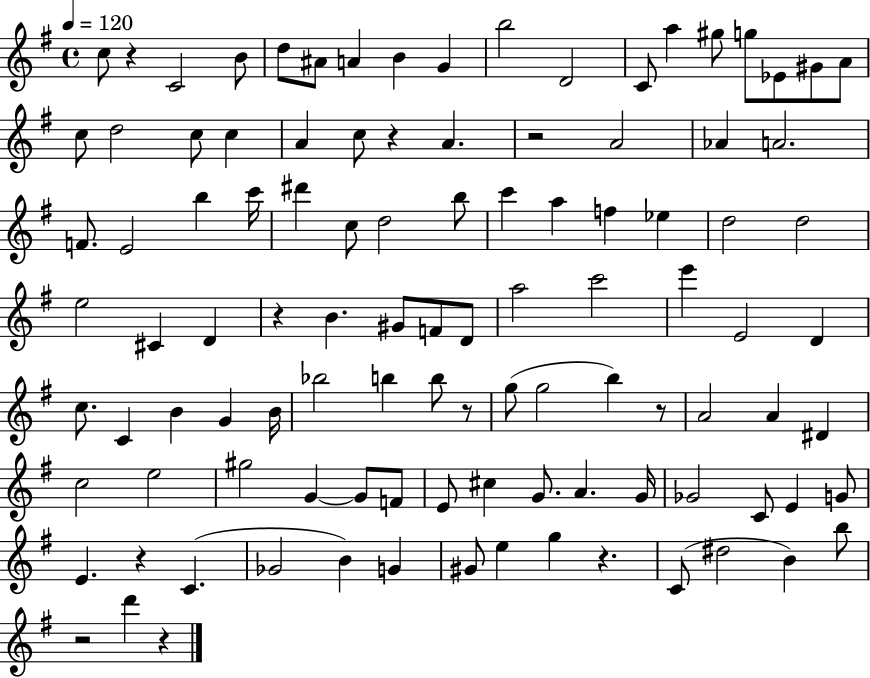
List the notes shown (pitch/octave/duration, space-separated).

C5/e R/q C4/h B4/e D5/e A#4/e A4/q B4/q G4/q B5/h D4/h C4/e A5/q G#5/e G5/e Eb4/e G#4/e A4/e C5/e D5/h C5/e C5/q A4/q C5/e R/q A4/q. R/h A4/h Ab4/q A4/h. F4/e. E4/h B5/q C6/s D#6/q C5/e D5/h B5/e C6/q A5/q F5/q Eb5/q D5/h D5/h E5/h C#4/q D4/q R/q B4/q. G#4/e F4/e D4/e A5/h C6/h E6/q E4/h D4/q C5/e. C4/q B4/q G4/q B4/s Bb5/h B5/q B5/e R/e G5/e G5/h B5/q R/e A4/h A4/q D#4/q C5/h E5/h G#5/h G4/q G4/e F4/e E4/e C#5/q G4/e. A4/q. G4/s Gb4/h C4/e E4/q G4/e E4/q. R/q C4/q. Gb4/h B4/q G4/q G#4/e E5/q G5/q R/q. C4/e D#5/h B4/q B5/e R/h D6/q R/q